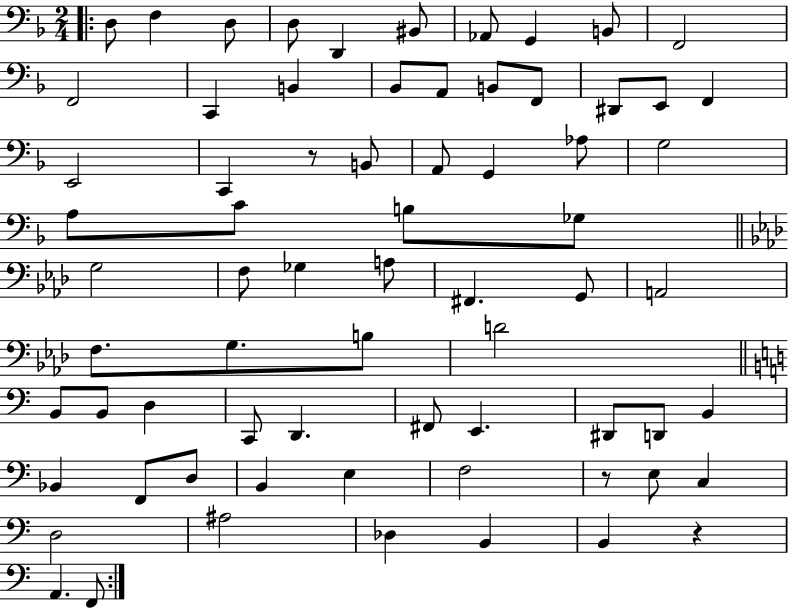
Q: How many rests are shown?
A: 3